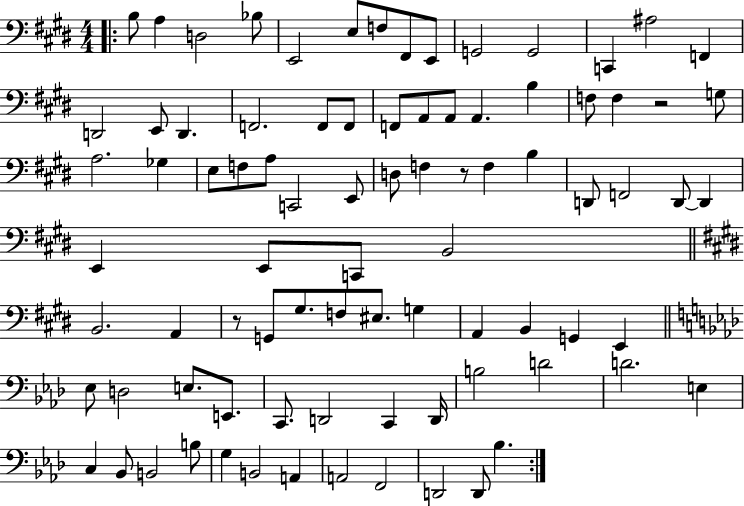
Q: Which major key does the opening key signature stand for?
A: E major